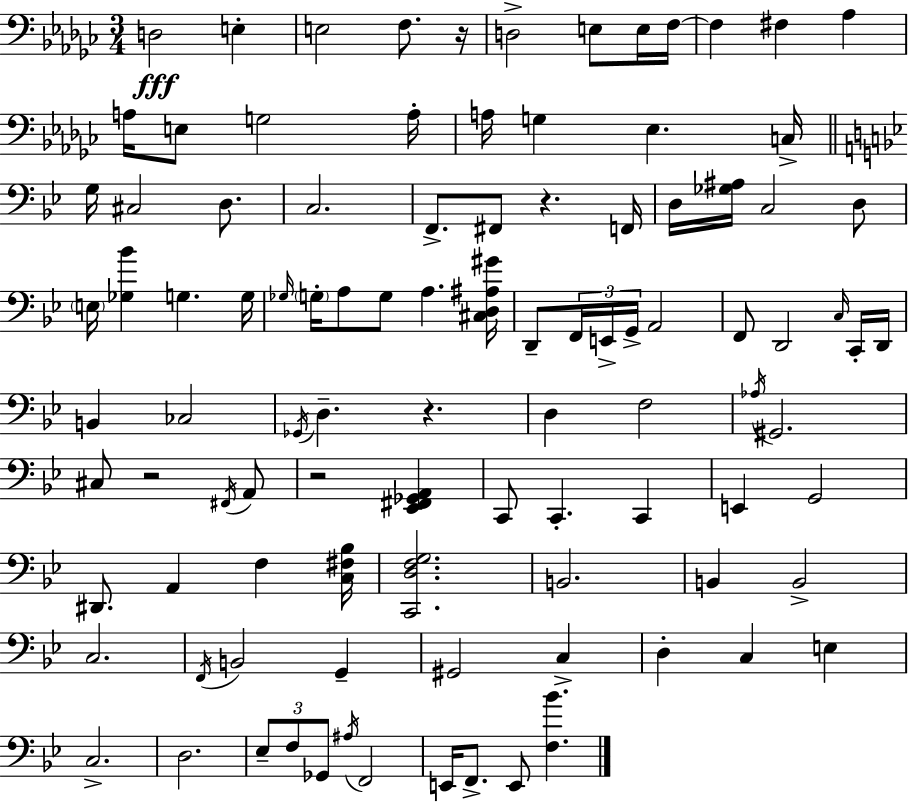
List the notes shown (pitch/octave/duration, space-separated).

D3/h E3/q E3/h F3/e. R/s D3/h E3/e E3/s F3/s F3/q F#3/q Ab3/q A3/s E3/e G3/h A3/s A3/s G3/q Eb3/q. C3/s G3/s C#3/h D3/e. C3/h. F2/e. F#2/e R/q. F2/s D3/s [Gb3,A#3]/s C3/h D3/e E3/s [Gb3,Bb4]/q G3/q. G3/s {Gb3/s} G3/s A3/e G3/e A3/q. [C#3,D3,A#3,G#4]/s D2/e 3(F2/s E2/s G2/s) A2/h F2/e D2/h {C3/s} C2/s D2/s B2/q Cb3/h {Gb2/s} D3/q. R/q. D3/q F3/h {Ab3/s} G#2/h. C#3/e R/h {F#2/s} A2/e R/h [Eb2,F#2,Gb2,A2]/q C2/e C2/q. C2/q E2/q G2/h D#2/e. A2/q F3/q [C3,F#3,Bb3]/s [C2,D3,F3,G3]/h. B2/h. B2/q B2/h C3/h. {F2/s} B2/h G2/q G#2/h C3/q D3/q C3/q E3/q C3/h. D3/h. 3(Eb3/e F3/e Gb2/e) {A#3/s} F2/h E2/s F2/e. E2/e [F3,Bb4]/q.